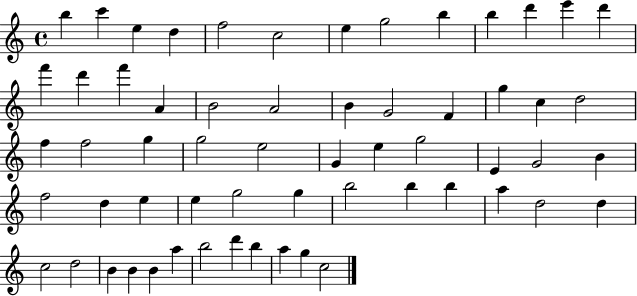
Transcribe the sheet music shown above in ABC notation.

X:1
T:
M:C
L:1/8
K:C
b2 c'2 e2 d2 | f4 c4 | e2 g4 b2 | b2 d'2 e'2 d'2 |
f'2 d'2 f'2 A2 | B4 A4 | B2 G4 F2 | g2 c2 d4 |
f2 f4 g2 | g4 e4 | G2 e2 g4 | E2 G4 B2 |
f4 d2 e2 | e2 g4 g2 | b4 b2 b2 | a2 d4 d2 |
c4 d4 | B2 B2 B2 a2 | b4 d'2 b2 | a2 g2 c4 |]